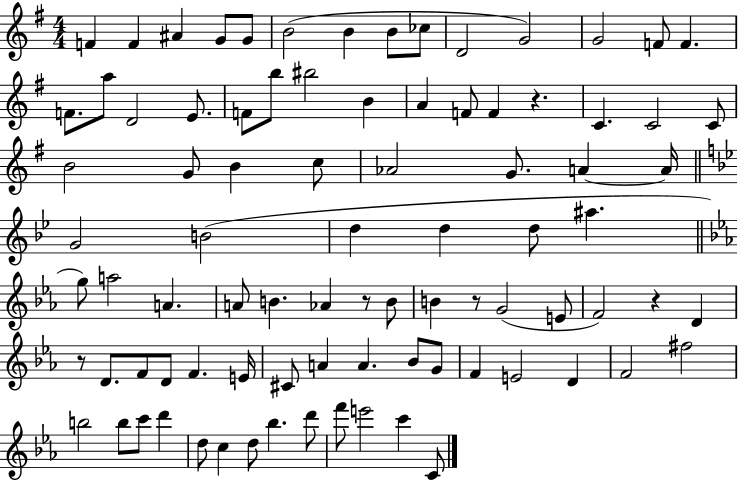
{
  \clef treble
  \numericTimeSignature
  \time 4/4
  \key g \major
  f'4 f'4 ais'4 g'8 g'8 | b'2( b'4 b'8 ces''8 | d'2 g'2) | g'2 f'8 f'4. | \break f'8. a''8 d'2 e'8. | f'8 b''8 bis''2 b'4 | a'4 f'8 f'4 r4. | c'4. c'2 c'8 | \break b'2 g'8 b'4 c''8 | aes'2 g'8. a'4~ a'16 | \bar "||" \break \key bes \major g'2 b'2( | d''4 d''4 d''8 ais''4. | \bar "||" \break \key c \minor g''8) a''2 a'4. | a'8 b'4. aes'4 r8 b'8 | b'4 r8 g'2( e'8 | f'2) r4 d'4 | \break r8 d'8. f'8 d'8 f'4. e'16 | cis'8 a'4 a'4. bes'8 g'8 | f'4 e'2 d'4 | f'2 fis''2 | \break b''2 b''8 c'''8 d'''4 | d''8 c''4 d''8 bes''4. d'''8 | f'''8 e'''2 c'''4 c'8 | \bar "|."
}